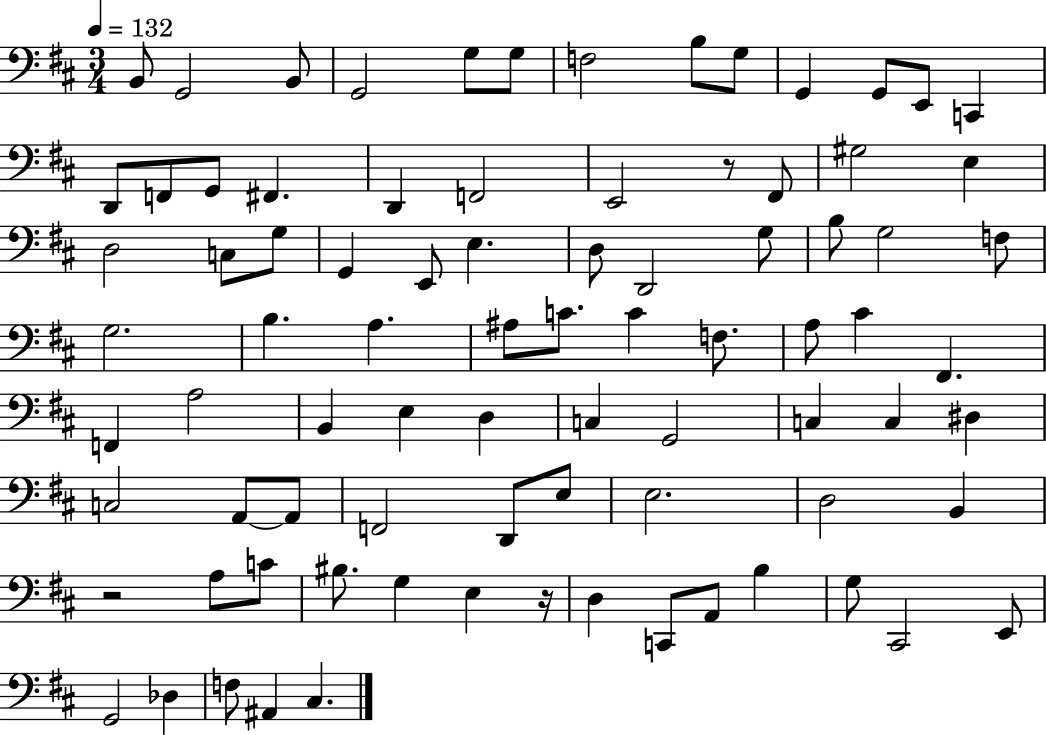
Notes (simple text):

B2/e G2/h B2/e G2/h G3/e G3/e F3/h B3/e G3/e G2/q G2/e E2/e C2/q D2/e F2/e G2/e F#2/q. D2/q F2/h E2/h R/e F#2/e G#3/h E3/q D3/h C3/e G3/e G2/q E2/e E3/q. D3/e D2/h G3/e B3/e G3/h F3/e G3/h. B3/q. A3/q. A#3/e C4/e. C4/q F3/e. A3/e C#4/q F#2/q. F2/q A3/h B2/q E3/q D3/q C3/q G2/h C3/q C3/q D#3/q C3/h A2/e A2/e F2/h D2/e E3/e E3/h. D3/h B2/q R/h A3/e C4/e B#3/e. G3/q E3/q R/s D3/q C2/e A2/e B3/q G3/e C#2/h E2/e G2/h Db3/q F3/e A#2/q C#3/q.